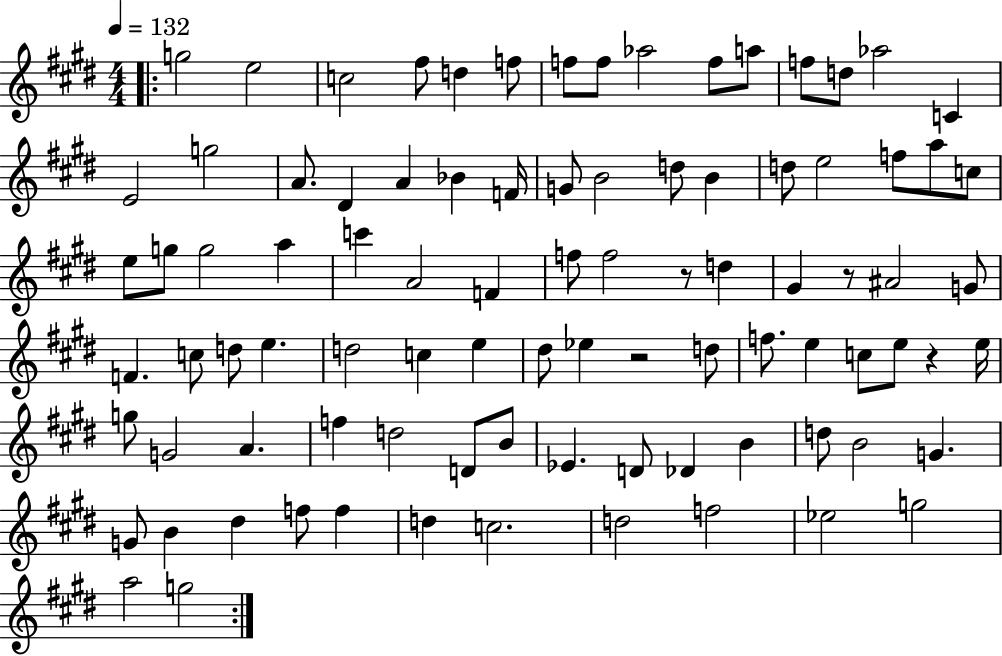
{
  \clef treble
  \numericTimeSignature
  \time 4/4
  \key e \major
  \tempo 4 = 132
  \repeat volta 2 { \bar ".|:" g''2 e''2 | c''2 fis''8 d''4 f''8 | f''8 f''8 aes''2 f''8 a''8 | f''8 d''8 aes''2 c'4 | \break e'2 g''2 | a'8. dis'4 a'4 bes'4 f'16 | g'8 b'2 d''8 b'4 | d''8 e''2 f''8 a''8 c''8 | \break e''8 g''8 g''2 a''4 | c'''4 a'2 f'4 | f''8 f''2 r8 d''4 | gis'4 r8 ais'2 g'8 | \break f'4. c''8 d''8 e''4. | d''2 c''4 e''4 | dis''8 ees''4 r2 d''8 | f''8. e''4 c''8 e''8 r4 e''16 | \break g''8 g'2 a'4. | f''4 d''2 d'8 b'8 | ees'4. d'8 des'4 b'4 | d''8 b'2 g'4. | \break g'8 b'4 dis''4 f''8 f''4 | d''4 c''2. | d''2 f''2 | ees''2 g''2 | \break a''2 g''2 | }
}